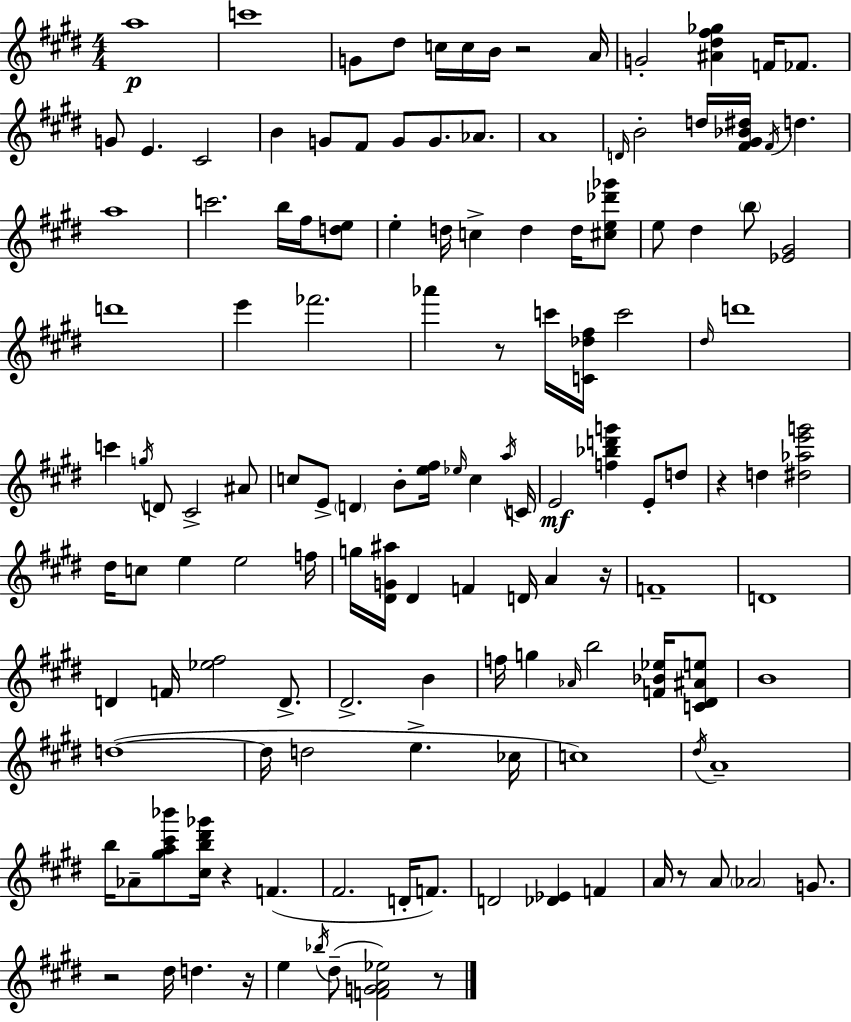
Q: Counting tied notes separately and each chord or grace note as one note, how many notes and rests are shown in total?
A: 136